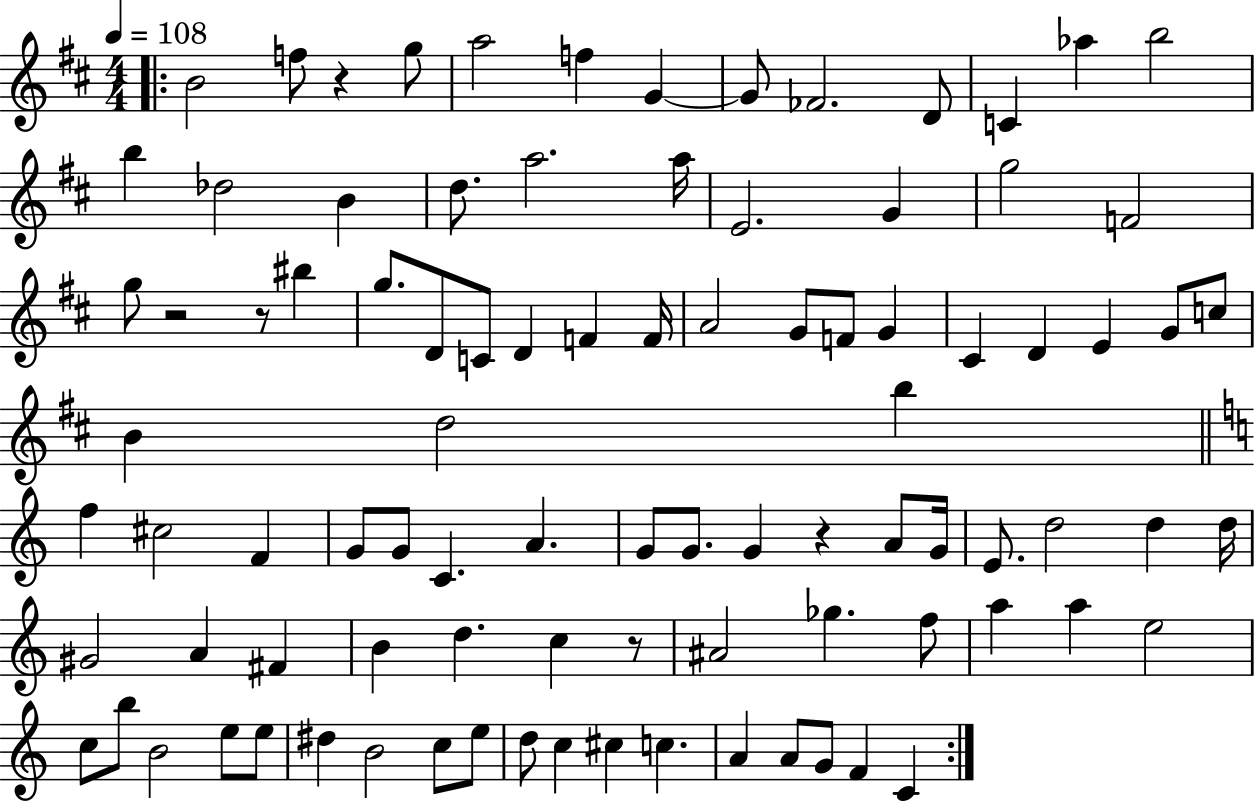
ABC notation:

X:1
T:
M:4/4
L:1/8
Q:1/4=108
K:D
|: B4 =f z2 g | a4 =f2 G2- | G _F6 D | =C2 _a2 b4 |
b2 _d4 B2 | d3/2 a6 a/2 | E6 G2 | g4 =F4 |
g z4 z ^b2 | g3/2 D =C D2 =F2 =F/2 | A4 G =F G2 | C2 D2 E2 G =c |
B2 d4 b2 ||
K:Am
f2 ^c4 F2 | G G C3 A3 | G G3/2 G2 z2 A G/2 | E3/2 d4 d2 d/2 |
^G4 A2 ^F2 | B2 d3 c2 z | ^A4 _g3 f | a2 a2 e4 |
c b B4 e e | ^d2 B4 c e | d c2 ^c2 =c3 | A2 A G F2 C2 :|